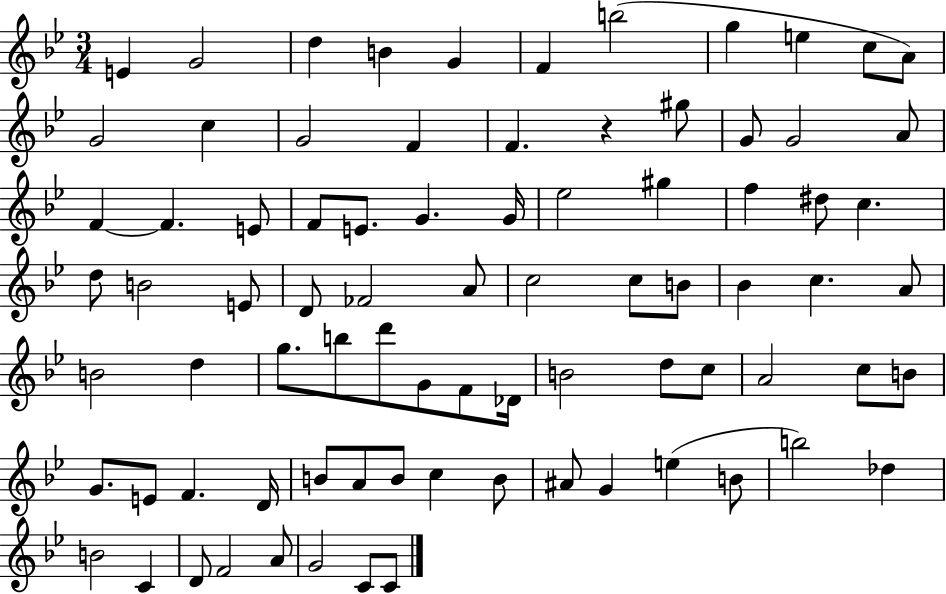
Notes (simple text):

E4/q G4/h D5/q B4/q G4/q F4/q B5/h G5/q E5/q C5/e A4/e G4/h C5/q G4/h F4/q F4/q. R/q G#5/e G4/e G4/h A4/e F4/q F4/q. E4/e F4/e E4/e. G4/q. G4/s Eb5/h G#5/q F5/q D#5/e C5/q. D5/e B4/h E4/e D4/e Fb4/h A4/e C5/h C5/e B4/e Bb4/q C5/q. A4/e B4/h D5/q G5/e. B5/e D6/e G4/e F4/e Db4/s B4/h D5/e C5/e A4/h C5/e B4/e G4/e. E4/e F4/q. D4/s B4/e A4/e B4/e C5/q B4/e A#4/e G4/q E5/q B4/e B5/h Db5/q B4/h C4/q D4/e F4/h A4/e G4/h C4/e C4/e